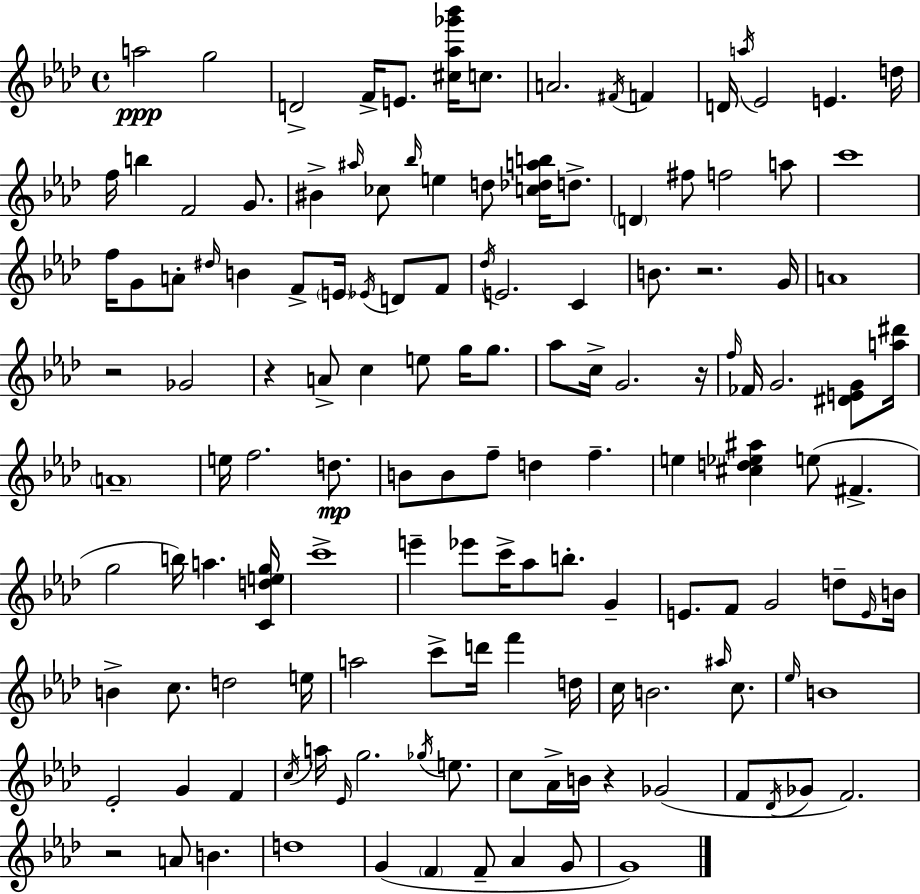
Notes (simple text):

A5/h G5/h D4/h F4/s E4/e. [C#5,Ab5,Gb6,Bb6]/s C5/e. A4/h. {F#4/s} F4/q D4/s {A5/s} Eb4/h E4/q. D5/s F5/s B5/q F4/h G4/e. B#4/q {A#5/s} Cb5/e {Bb5/s} E5/q D5/e [C5,Db5,A5,B5]/s D5/e. D4/q F#5/e F5/h A5/e C6/w F5/s G4/e A4/e {D#5/s} B4/q F4/e E4/s {Eb4/s} D4/e F4/e {Db5/s} E4/h. C4/q B4/e. R/h. G4/s A4/w R/h Gb4/h R/q A4/e C5/q E5/e G5/s G5/e. Ab5/e C5/s G4/h. R/s {F5/s} Fb4/s G4/h. [D#4,E4,G4]/e [A5,D#6]/s A4/w E5/s F5/h. D5/e. B4/e B4/e F5/e D5/q F5/q. E5/q [C#5,D5,Eb5,A#5]/q E5/e F#4/q. G5/h B5/s A5/q. [C4,D5,E5,G5]/s C6/w E6/q Eb6/e C6/s Ab5/e B5/e. G4/q E4/e. F4/e G4/h D5/e {E4/s} B4/s B4/q C5/e. D5/h E5/s A5/h C6/e D6/s F6/q D5/s C5/s B4/h. {A#5/s} C5/e. {Eb5/s} B4/w Eb4/h G4/q F4/q {C5/s} A5/s {Eb4/s} G5/h. {Gb5/s} E5/e. C5/e Ab4/s B4/s R/q Gb4/h F4/e {Db4/s} Gb4/e F4/h. R/h A4/e B4/q. D5/w G4/q F4/q F4/e Ab4/q G4/e G4/w